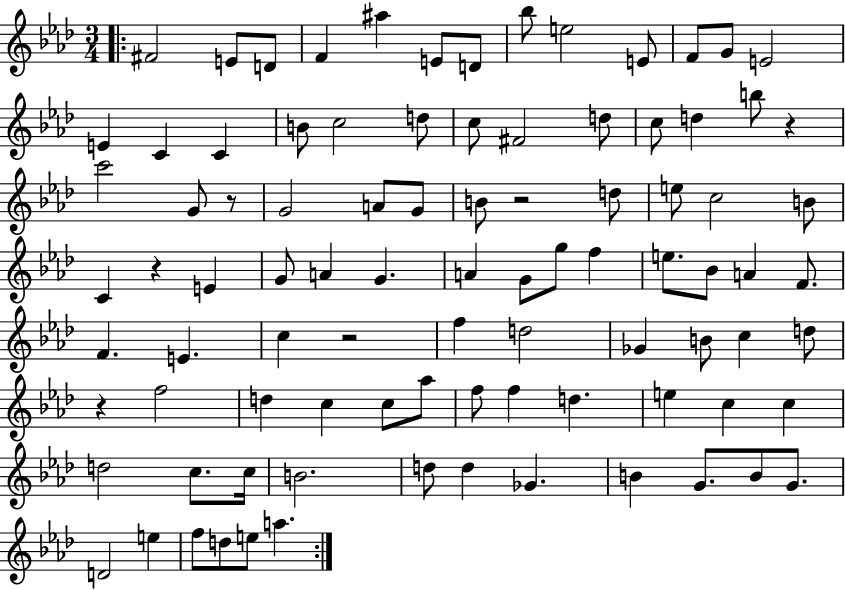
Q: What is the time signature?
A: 3/4